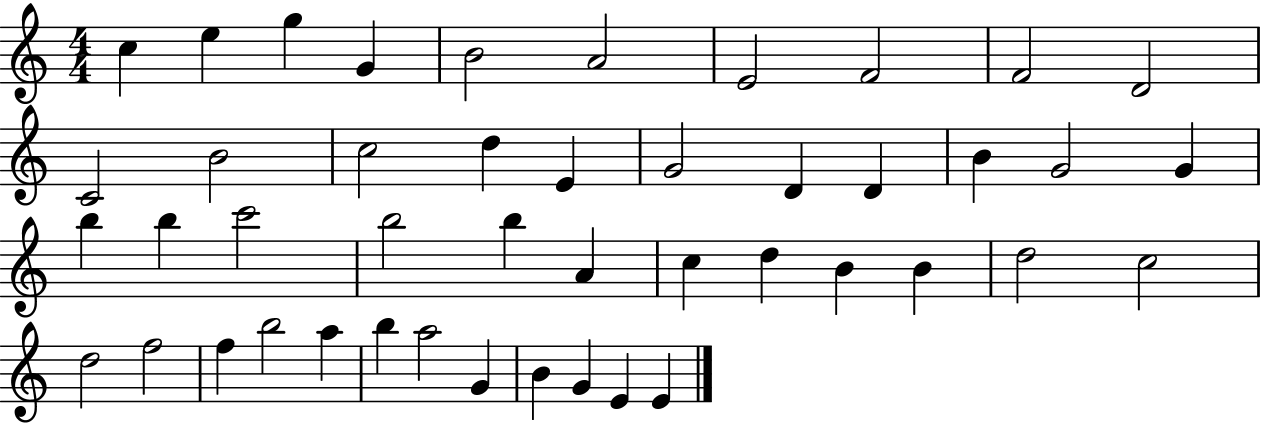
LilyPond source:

{
  \clef treble
  \numericTimeSignature
  \time 4/4
  \key c \major
  c''4 e''4 g''4 g'4 | b'2 a'2 | e'2 f'2 | f'2 d'2 | \break c'2 b'2 | c''2 d''4 e'4 | g'2 d'4 d'4 | b'4 g'2 g'4 | \break b''4 b''4 c'''2 | b''2 b''4 a'4 | c''4 d''4 b'4 b'4 | d''2 c''2 | \break d''2 f''2 | f''4 b''2 a''4 | b''4 a''2 g'4 | b'4 g'4 e'4 e'4 | \break \bar "|."
}